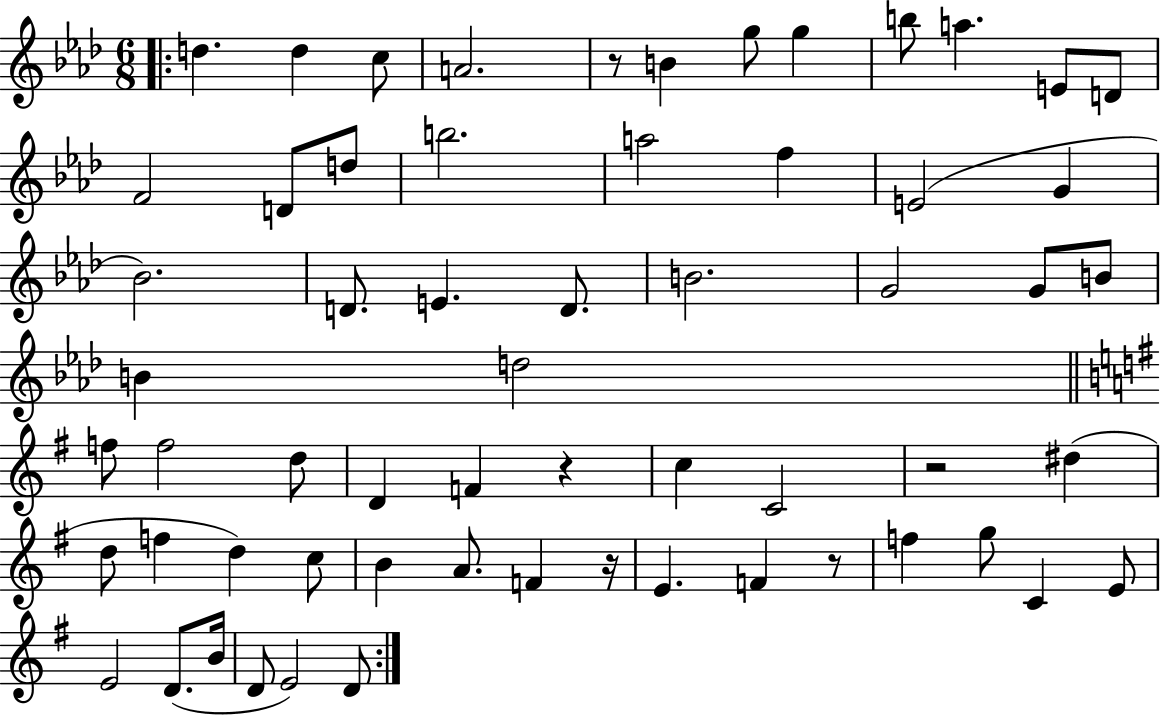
{
  \clef treble
  \numericTimeSignature
  \time 6/8
  \key aes \major
  \repeat volta 2 { \bar ".|:" d''4. d''4 c''8 | a'2. | r8 b'4 g''8 g''4 | b''8 a''4. e'8 d'8 | \break f'2 d'8 d''8 | b''2. | a''2 f''4 | e'2( g'4 | \break bes'2.) | d'8. e'4. d'8. | b'2. | g'2 g'8 b'8 | \break b'4 d''2 | \bar "||" \break \key g \major f''8 f''2 d''8 | d'4 f'4 r4 | c''4 c'2 | r2 dis''4( | \break d''8 f''4 d''4) c''8 | b'4 a'8. f'4 r16 | e'4. f'4 r8 | f''4 g''8 c'4 e'8 | \break e'2 d'8.( b'16 | d'8 e'2) d'8 | }
}